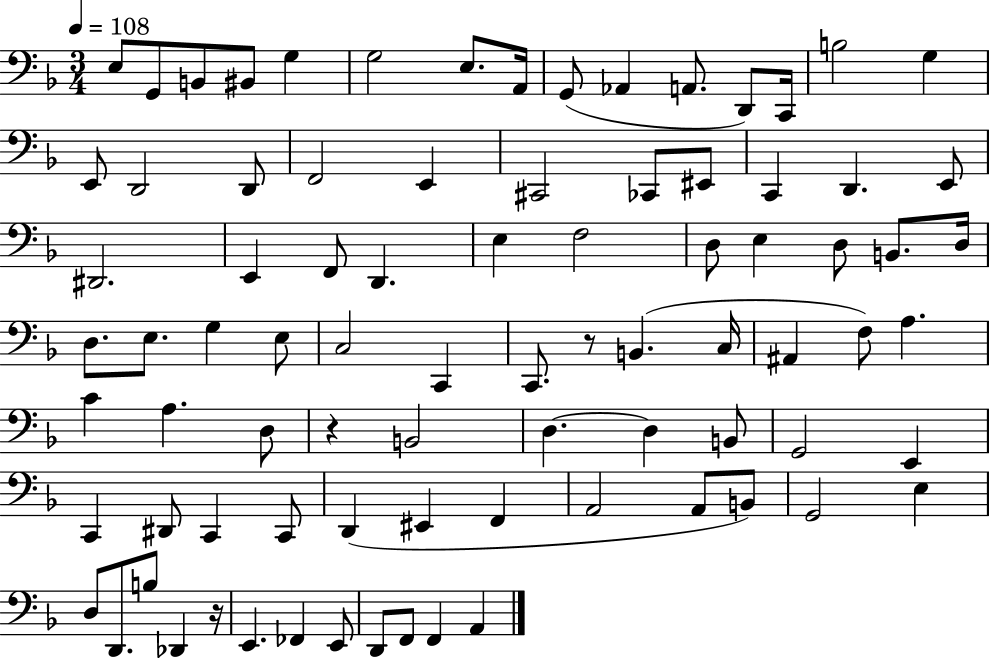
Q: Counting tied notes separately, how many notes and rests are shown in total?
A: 84